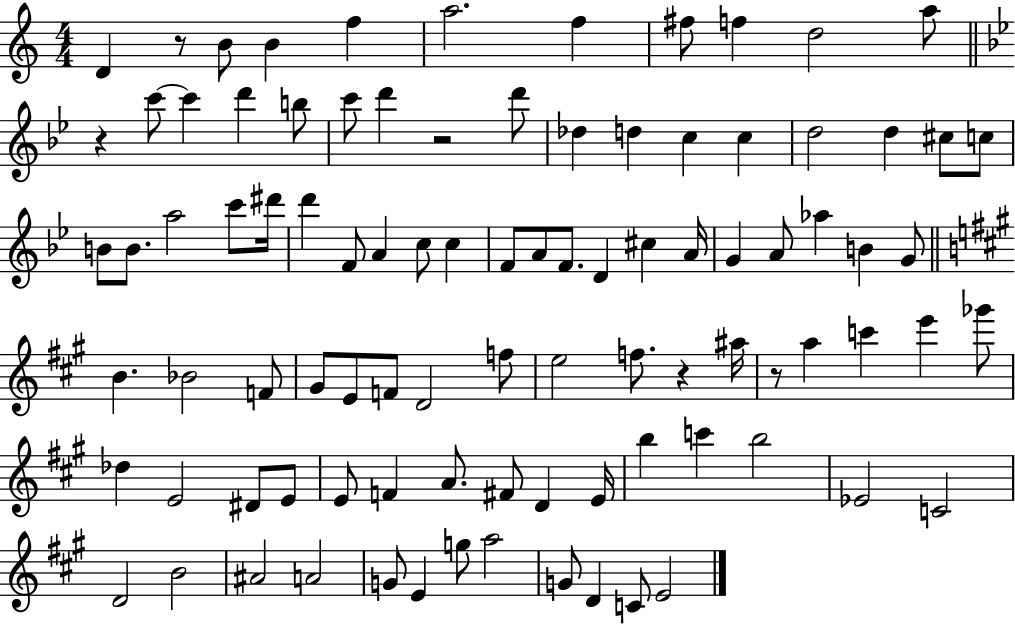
X:1
T:
M:4/4
L:1/8
K:C
D2 z B B2 f2 | a6 f2 | ^f =f2 d4 a ||
K:Bb
z2 c'- c'2 d'2 =b | c' d'2 z4 d' | _d2 =d2 c2 c2 | d4 d2 ^c =c |
=B =B3/2 a4 c' ^d'/2 | d'2 F A2 c c2 | F A F3/2 D2 ^c2 A/2 | G2 A _a2 =B2 G ||
K:A
B3 _B4 =F | G E =F D4 =f | e4 =f3/2 z2 ^a/2 | z a2 =c'2 e'2 _g' |
_d2 E4 ^D E | E =F2 A3/2 ^F D2 E/2 | b2 =c'2 b4 | _E4 =C4 |
D4 B4 | ^A4 =A4 | =G E2 =g a4 | =G D2 =C E4 |]